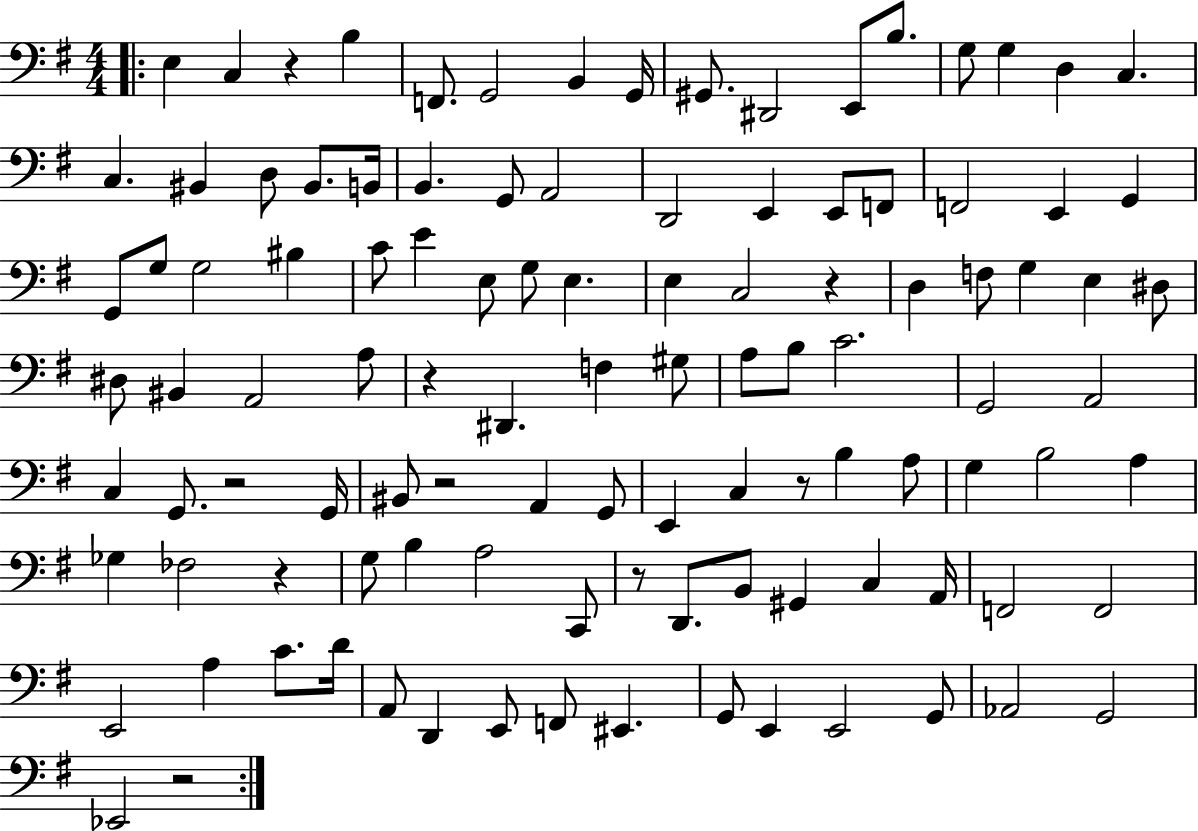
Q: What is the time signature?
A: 4/4